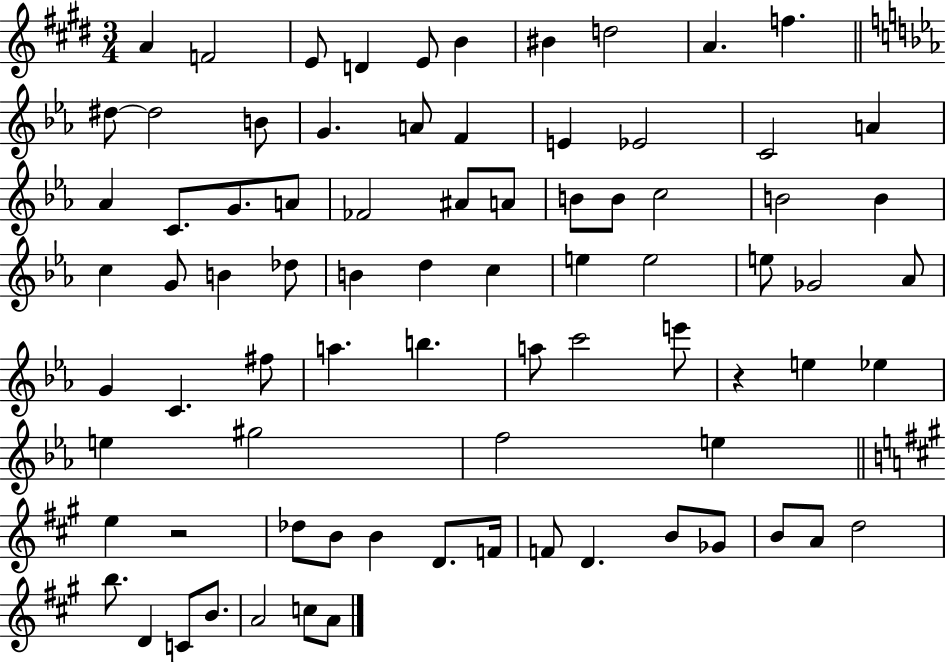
X:1
T:
M:3/4
L:1/8
K:E
A2 =F4 | E =D2 E B2 | ^B2 =d4 | A3 =f3 ||
K:Eb
^d- ^d4 =B | G3 =A F2 | =E2 _E4 | C4 =A2 |
A2 C3/2 G3/2 =A | _F4 ^A =A | =B =B c4 | =B4 =B2 |
c2 G =B2 _d | =B2 d2 c2 | =e2 =e4 | =e _G4 A |
G2 C3 ^f | =a3 =b3 | =a c'4 =e' | z2 =e2 _e2 |
=e2 ^g4 | f4 =e2 ||
K:A
e2 z4 | _d B B2 =D3/2 =F/2 | =F D3 B _G | B A d4 |
b3/2 D2 =C B3/2 | A4 =c A |]